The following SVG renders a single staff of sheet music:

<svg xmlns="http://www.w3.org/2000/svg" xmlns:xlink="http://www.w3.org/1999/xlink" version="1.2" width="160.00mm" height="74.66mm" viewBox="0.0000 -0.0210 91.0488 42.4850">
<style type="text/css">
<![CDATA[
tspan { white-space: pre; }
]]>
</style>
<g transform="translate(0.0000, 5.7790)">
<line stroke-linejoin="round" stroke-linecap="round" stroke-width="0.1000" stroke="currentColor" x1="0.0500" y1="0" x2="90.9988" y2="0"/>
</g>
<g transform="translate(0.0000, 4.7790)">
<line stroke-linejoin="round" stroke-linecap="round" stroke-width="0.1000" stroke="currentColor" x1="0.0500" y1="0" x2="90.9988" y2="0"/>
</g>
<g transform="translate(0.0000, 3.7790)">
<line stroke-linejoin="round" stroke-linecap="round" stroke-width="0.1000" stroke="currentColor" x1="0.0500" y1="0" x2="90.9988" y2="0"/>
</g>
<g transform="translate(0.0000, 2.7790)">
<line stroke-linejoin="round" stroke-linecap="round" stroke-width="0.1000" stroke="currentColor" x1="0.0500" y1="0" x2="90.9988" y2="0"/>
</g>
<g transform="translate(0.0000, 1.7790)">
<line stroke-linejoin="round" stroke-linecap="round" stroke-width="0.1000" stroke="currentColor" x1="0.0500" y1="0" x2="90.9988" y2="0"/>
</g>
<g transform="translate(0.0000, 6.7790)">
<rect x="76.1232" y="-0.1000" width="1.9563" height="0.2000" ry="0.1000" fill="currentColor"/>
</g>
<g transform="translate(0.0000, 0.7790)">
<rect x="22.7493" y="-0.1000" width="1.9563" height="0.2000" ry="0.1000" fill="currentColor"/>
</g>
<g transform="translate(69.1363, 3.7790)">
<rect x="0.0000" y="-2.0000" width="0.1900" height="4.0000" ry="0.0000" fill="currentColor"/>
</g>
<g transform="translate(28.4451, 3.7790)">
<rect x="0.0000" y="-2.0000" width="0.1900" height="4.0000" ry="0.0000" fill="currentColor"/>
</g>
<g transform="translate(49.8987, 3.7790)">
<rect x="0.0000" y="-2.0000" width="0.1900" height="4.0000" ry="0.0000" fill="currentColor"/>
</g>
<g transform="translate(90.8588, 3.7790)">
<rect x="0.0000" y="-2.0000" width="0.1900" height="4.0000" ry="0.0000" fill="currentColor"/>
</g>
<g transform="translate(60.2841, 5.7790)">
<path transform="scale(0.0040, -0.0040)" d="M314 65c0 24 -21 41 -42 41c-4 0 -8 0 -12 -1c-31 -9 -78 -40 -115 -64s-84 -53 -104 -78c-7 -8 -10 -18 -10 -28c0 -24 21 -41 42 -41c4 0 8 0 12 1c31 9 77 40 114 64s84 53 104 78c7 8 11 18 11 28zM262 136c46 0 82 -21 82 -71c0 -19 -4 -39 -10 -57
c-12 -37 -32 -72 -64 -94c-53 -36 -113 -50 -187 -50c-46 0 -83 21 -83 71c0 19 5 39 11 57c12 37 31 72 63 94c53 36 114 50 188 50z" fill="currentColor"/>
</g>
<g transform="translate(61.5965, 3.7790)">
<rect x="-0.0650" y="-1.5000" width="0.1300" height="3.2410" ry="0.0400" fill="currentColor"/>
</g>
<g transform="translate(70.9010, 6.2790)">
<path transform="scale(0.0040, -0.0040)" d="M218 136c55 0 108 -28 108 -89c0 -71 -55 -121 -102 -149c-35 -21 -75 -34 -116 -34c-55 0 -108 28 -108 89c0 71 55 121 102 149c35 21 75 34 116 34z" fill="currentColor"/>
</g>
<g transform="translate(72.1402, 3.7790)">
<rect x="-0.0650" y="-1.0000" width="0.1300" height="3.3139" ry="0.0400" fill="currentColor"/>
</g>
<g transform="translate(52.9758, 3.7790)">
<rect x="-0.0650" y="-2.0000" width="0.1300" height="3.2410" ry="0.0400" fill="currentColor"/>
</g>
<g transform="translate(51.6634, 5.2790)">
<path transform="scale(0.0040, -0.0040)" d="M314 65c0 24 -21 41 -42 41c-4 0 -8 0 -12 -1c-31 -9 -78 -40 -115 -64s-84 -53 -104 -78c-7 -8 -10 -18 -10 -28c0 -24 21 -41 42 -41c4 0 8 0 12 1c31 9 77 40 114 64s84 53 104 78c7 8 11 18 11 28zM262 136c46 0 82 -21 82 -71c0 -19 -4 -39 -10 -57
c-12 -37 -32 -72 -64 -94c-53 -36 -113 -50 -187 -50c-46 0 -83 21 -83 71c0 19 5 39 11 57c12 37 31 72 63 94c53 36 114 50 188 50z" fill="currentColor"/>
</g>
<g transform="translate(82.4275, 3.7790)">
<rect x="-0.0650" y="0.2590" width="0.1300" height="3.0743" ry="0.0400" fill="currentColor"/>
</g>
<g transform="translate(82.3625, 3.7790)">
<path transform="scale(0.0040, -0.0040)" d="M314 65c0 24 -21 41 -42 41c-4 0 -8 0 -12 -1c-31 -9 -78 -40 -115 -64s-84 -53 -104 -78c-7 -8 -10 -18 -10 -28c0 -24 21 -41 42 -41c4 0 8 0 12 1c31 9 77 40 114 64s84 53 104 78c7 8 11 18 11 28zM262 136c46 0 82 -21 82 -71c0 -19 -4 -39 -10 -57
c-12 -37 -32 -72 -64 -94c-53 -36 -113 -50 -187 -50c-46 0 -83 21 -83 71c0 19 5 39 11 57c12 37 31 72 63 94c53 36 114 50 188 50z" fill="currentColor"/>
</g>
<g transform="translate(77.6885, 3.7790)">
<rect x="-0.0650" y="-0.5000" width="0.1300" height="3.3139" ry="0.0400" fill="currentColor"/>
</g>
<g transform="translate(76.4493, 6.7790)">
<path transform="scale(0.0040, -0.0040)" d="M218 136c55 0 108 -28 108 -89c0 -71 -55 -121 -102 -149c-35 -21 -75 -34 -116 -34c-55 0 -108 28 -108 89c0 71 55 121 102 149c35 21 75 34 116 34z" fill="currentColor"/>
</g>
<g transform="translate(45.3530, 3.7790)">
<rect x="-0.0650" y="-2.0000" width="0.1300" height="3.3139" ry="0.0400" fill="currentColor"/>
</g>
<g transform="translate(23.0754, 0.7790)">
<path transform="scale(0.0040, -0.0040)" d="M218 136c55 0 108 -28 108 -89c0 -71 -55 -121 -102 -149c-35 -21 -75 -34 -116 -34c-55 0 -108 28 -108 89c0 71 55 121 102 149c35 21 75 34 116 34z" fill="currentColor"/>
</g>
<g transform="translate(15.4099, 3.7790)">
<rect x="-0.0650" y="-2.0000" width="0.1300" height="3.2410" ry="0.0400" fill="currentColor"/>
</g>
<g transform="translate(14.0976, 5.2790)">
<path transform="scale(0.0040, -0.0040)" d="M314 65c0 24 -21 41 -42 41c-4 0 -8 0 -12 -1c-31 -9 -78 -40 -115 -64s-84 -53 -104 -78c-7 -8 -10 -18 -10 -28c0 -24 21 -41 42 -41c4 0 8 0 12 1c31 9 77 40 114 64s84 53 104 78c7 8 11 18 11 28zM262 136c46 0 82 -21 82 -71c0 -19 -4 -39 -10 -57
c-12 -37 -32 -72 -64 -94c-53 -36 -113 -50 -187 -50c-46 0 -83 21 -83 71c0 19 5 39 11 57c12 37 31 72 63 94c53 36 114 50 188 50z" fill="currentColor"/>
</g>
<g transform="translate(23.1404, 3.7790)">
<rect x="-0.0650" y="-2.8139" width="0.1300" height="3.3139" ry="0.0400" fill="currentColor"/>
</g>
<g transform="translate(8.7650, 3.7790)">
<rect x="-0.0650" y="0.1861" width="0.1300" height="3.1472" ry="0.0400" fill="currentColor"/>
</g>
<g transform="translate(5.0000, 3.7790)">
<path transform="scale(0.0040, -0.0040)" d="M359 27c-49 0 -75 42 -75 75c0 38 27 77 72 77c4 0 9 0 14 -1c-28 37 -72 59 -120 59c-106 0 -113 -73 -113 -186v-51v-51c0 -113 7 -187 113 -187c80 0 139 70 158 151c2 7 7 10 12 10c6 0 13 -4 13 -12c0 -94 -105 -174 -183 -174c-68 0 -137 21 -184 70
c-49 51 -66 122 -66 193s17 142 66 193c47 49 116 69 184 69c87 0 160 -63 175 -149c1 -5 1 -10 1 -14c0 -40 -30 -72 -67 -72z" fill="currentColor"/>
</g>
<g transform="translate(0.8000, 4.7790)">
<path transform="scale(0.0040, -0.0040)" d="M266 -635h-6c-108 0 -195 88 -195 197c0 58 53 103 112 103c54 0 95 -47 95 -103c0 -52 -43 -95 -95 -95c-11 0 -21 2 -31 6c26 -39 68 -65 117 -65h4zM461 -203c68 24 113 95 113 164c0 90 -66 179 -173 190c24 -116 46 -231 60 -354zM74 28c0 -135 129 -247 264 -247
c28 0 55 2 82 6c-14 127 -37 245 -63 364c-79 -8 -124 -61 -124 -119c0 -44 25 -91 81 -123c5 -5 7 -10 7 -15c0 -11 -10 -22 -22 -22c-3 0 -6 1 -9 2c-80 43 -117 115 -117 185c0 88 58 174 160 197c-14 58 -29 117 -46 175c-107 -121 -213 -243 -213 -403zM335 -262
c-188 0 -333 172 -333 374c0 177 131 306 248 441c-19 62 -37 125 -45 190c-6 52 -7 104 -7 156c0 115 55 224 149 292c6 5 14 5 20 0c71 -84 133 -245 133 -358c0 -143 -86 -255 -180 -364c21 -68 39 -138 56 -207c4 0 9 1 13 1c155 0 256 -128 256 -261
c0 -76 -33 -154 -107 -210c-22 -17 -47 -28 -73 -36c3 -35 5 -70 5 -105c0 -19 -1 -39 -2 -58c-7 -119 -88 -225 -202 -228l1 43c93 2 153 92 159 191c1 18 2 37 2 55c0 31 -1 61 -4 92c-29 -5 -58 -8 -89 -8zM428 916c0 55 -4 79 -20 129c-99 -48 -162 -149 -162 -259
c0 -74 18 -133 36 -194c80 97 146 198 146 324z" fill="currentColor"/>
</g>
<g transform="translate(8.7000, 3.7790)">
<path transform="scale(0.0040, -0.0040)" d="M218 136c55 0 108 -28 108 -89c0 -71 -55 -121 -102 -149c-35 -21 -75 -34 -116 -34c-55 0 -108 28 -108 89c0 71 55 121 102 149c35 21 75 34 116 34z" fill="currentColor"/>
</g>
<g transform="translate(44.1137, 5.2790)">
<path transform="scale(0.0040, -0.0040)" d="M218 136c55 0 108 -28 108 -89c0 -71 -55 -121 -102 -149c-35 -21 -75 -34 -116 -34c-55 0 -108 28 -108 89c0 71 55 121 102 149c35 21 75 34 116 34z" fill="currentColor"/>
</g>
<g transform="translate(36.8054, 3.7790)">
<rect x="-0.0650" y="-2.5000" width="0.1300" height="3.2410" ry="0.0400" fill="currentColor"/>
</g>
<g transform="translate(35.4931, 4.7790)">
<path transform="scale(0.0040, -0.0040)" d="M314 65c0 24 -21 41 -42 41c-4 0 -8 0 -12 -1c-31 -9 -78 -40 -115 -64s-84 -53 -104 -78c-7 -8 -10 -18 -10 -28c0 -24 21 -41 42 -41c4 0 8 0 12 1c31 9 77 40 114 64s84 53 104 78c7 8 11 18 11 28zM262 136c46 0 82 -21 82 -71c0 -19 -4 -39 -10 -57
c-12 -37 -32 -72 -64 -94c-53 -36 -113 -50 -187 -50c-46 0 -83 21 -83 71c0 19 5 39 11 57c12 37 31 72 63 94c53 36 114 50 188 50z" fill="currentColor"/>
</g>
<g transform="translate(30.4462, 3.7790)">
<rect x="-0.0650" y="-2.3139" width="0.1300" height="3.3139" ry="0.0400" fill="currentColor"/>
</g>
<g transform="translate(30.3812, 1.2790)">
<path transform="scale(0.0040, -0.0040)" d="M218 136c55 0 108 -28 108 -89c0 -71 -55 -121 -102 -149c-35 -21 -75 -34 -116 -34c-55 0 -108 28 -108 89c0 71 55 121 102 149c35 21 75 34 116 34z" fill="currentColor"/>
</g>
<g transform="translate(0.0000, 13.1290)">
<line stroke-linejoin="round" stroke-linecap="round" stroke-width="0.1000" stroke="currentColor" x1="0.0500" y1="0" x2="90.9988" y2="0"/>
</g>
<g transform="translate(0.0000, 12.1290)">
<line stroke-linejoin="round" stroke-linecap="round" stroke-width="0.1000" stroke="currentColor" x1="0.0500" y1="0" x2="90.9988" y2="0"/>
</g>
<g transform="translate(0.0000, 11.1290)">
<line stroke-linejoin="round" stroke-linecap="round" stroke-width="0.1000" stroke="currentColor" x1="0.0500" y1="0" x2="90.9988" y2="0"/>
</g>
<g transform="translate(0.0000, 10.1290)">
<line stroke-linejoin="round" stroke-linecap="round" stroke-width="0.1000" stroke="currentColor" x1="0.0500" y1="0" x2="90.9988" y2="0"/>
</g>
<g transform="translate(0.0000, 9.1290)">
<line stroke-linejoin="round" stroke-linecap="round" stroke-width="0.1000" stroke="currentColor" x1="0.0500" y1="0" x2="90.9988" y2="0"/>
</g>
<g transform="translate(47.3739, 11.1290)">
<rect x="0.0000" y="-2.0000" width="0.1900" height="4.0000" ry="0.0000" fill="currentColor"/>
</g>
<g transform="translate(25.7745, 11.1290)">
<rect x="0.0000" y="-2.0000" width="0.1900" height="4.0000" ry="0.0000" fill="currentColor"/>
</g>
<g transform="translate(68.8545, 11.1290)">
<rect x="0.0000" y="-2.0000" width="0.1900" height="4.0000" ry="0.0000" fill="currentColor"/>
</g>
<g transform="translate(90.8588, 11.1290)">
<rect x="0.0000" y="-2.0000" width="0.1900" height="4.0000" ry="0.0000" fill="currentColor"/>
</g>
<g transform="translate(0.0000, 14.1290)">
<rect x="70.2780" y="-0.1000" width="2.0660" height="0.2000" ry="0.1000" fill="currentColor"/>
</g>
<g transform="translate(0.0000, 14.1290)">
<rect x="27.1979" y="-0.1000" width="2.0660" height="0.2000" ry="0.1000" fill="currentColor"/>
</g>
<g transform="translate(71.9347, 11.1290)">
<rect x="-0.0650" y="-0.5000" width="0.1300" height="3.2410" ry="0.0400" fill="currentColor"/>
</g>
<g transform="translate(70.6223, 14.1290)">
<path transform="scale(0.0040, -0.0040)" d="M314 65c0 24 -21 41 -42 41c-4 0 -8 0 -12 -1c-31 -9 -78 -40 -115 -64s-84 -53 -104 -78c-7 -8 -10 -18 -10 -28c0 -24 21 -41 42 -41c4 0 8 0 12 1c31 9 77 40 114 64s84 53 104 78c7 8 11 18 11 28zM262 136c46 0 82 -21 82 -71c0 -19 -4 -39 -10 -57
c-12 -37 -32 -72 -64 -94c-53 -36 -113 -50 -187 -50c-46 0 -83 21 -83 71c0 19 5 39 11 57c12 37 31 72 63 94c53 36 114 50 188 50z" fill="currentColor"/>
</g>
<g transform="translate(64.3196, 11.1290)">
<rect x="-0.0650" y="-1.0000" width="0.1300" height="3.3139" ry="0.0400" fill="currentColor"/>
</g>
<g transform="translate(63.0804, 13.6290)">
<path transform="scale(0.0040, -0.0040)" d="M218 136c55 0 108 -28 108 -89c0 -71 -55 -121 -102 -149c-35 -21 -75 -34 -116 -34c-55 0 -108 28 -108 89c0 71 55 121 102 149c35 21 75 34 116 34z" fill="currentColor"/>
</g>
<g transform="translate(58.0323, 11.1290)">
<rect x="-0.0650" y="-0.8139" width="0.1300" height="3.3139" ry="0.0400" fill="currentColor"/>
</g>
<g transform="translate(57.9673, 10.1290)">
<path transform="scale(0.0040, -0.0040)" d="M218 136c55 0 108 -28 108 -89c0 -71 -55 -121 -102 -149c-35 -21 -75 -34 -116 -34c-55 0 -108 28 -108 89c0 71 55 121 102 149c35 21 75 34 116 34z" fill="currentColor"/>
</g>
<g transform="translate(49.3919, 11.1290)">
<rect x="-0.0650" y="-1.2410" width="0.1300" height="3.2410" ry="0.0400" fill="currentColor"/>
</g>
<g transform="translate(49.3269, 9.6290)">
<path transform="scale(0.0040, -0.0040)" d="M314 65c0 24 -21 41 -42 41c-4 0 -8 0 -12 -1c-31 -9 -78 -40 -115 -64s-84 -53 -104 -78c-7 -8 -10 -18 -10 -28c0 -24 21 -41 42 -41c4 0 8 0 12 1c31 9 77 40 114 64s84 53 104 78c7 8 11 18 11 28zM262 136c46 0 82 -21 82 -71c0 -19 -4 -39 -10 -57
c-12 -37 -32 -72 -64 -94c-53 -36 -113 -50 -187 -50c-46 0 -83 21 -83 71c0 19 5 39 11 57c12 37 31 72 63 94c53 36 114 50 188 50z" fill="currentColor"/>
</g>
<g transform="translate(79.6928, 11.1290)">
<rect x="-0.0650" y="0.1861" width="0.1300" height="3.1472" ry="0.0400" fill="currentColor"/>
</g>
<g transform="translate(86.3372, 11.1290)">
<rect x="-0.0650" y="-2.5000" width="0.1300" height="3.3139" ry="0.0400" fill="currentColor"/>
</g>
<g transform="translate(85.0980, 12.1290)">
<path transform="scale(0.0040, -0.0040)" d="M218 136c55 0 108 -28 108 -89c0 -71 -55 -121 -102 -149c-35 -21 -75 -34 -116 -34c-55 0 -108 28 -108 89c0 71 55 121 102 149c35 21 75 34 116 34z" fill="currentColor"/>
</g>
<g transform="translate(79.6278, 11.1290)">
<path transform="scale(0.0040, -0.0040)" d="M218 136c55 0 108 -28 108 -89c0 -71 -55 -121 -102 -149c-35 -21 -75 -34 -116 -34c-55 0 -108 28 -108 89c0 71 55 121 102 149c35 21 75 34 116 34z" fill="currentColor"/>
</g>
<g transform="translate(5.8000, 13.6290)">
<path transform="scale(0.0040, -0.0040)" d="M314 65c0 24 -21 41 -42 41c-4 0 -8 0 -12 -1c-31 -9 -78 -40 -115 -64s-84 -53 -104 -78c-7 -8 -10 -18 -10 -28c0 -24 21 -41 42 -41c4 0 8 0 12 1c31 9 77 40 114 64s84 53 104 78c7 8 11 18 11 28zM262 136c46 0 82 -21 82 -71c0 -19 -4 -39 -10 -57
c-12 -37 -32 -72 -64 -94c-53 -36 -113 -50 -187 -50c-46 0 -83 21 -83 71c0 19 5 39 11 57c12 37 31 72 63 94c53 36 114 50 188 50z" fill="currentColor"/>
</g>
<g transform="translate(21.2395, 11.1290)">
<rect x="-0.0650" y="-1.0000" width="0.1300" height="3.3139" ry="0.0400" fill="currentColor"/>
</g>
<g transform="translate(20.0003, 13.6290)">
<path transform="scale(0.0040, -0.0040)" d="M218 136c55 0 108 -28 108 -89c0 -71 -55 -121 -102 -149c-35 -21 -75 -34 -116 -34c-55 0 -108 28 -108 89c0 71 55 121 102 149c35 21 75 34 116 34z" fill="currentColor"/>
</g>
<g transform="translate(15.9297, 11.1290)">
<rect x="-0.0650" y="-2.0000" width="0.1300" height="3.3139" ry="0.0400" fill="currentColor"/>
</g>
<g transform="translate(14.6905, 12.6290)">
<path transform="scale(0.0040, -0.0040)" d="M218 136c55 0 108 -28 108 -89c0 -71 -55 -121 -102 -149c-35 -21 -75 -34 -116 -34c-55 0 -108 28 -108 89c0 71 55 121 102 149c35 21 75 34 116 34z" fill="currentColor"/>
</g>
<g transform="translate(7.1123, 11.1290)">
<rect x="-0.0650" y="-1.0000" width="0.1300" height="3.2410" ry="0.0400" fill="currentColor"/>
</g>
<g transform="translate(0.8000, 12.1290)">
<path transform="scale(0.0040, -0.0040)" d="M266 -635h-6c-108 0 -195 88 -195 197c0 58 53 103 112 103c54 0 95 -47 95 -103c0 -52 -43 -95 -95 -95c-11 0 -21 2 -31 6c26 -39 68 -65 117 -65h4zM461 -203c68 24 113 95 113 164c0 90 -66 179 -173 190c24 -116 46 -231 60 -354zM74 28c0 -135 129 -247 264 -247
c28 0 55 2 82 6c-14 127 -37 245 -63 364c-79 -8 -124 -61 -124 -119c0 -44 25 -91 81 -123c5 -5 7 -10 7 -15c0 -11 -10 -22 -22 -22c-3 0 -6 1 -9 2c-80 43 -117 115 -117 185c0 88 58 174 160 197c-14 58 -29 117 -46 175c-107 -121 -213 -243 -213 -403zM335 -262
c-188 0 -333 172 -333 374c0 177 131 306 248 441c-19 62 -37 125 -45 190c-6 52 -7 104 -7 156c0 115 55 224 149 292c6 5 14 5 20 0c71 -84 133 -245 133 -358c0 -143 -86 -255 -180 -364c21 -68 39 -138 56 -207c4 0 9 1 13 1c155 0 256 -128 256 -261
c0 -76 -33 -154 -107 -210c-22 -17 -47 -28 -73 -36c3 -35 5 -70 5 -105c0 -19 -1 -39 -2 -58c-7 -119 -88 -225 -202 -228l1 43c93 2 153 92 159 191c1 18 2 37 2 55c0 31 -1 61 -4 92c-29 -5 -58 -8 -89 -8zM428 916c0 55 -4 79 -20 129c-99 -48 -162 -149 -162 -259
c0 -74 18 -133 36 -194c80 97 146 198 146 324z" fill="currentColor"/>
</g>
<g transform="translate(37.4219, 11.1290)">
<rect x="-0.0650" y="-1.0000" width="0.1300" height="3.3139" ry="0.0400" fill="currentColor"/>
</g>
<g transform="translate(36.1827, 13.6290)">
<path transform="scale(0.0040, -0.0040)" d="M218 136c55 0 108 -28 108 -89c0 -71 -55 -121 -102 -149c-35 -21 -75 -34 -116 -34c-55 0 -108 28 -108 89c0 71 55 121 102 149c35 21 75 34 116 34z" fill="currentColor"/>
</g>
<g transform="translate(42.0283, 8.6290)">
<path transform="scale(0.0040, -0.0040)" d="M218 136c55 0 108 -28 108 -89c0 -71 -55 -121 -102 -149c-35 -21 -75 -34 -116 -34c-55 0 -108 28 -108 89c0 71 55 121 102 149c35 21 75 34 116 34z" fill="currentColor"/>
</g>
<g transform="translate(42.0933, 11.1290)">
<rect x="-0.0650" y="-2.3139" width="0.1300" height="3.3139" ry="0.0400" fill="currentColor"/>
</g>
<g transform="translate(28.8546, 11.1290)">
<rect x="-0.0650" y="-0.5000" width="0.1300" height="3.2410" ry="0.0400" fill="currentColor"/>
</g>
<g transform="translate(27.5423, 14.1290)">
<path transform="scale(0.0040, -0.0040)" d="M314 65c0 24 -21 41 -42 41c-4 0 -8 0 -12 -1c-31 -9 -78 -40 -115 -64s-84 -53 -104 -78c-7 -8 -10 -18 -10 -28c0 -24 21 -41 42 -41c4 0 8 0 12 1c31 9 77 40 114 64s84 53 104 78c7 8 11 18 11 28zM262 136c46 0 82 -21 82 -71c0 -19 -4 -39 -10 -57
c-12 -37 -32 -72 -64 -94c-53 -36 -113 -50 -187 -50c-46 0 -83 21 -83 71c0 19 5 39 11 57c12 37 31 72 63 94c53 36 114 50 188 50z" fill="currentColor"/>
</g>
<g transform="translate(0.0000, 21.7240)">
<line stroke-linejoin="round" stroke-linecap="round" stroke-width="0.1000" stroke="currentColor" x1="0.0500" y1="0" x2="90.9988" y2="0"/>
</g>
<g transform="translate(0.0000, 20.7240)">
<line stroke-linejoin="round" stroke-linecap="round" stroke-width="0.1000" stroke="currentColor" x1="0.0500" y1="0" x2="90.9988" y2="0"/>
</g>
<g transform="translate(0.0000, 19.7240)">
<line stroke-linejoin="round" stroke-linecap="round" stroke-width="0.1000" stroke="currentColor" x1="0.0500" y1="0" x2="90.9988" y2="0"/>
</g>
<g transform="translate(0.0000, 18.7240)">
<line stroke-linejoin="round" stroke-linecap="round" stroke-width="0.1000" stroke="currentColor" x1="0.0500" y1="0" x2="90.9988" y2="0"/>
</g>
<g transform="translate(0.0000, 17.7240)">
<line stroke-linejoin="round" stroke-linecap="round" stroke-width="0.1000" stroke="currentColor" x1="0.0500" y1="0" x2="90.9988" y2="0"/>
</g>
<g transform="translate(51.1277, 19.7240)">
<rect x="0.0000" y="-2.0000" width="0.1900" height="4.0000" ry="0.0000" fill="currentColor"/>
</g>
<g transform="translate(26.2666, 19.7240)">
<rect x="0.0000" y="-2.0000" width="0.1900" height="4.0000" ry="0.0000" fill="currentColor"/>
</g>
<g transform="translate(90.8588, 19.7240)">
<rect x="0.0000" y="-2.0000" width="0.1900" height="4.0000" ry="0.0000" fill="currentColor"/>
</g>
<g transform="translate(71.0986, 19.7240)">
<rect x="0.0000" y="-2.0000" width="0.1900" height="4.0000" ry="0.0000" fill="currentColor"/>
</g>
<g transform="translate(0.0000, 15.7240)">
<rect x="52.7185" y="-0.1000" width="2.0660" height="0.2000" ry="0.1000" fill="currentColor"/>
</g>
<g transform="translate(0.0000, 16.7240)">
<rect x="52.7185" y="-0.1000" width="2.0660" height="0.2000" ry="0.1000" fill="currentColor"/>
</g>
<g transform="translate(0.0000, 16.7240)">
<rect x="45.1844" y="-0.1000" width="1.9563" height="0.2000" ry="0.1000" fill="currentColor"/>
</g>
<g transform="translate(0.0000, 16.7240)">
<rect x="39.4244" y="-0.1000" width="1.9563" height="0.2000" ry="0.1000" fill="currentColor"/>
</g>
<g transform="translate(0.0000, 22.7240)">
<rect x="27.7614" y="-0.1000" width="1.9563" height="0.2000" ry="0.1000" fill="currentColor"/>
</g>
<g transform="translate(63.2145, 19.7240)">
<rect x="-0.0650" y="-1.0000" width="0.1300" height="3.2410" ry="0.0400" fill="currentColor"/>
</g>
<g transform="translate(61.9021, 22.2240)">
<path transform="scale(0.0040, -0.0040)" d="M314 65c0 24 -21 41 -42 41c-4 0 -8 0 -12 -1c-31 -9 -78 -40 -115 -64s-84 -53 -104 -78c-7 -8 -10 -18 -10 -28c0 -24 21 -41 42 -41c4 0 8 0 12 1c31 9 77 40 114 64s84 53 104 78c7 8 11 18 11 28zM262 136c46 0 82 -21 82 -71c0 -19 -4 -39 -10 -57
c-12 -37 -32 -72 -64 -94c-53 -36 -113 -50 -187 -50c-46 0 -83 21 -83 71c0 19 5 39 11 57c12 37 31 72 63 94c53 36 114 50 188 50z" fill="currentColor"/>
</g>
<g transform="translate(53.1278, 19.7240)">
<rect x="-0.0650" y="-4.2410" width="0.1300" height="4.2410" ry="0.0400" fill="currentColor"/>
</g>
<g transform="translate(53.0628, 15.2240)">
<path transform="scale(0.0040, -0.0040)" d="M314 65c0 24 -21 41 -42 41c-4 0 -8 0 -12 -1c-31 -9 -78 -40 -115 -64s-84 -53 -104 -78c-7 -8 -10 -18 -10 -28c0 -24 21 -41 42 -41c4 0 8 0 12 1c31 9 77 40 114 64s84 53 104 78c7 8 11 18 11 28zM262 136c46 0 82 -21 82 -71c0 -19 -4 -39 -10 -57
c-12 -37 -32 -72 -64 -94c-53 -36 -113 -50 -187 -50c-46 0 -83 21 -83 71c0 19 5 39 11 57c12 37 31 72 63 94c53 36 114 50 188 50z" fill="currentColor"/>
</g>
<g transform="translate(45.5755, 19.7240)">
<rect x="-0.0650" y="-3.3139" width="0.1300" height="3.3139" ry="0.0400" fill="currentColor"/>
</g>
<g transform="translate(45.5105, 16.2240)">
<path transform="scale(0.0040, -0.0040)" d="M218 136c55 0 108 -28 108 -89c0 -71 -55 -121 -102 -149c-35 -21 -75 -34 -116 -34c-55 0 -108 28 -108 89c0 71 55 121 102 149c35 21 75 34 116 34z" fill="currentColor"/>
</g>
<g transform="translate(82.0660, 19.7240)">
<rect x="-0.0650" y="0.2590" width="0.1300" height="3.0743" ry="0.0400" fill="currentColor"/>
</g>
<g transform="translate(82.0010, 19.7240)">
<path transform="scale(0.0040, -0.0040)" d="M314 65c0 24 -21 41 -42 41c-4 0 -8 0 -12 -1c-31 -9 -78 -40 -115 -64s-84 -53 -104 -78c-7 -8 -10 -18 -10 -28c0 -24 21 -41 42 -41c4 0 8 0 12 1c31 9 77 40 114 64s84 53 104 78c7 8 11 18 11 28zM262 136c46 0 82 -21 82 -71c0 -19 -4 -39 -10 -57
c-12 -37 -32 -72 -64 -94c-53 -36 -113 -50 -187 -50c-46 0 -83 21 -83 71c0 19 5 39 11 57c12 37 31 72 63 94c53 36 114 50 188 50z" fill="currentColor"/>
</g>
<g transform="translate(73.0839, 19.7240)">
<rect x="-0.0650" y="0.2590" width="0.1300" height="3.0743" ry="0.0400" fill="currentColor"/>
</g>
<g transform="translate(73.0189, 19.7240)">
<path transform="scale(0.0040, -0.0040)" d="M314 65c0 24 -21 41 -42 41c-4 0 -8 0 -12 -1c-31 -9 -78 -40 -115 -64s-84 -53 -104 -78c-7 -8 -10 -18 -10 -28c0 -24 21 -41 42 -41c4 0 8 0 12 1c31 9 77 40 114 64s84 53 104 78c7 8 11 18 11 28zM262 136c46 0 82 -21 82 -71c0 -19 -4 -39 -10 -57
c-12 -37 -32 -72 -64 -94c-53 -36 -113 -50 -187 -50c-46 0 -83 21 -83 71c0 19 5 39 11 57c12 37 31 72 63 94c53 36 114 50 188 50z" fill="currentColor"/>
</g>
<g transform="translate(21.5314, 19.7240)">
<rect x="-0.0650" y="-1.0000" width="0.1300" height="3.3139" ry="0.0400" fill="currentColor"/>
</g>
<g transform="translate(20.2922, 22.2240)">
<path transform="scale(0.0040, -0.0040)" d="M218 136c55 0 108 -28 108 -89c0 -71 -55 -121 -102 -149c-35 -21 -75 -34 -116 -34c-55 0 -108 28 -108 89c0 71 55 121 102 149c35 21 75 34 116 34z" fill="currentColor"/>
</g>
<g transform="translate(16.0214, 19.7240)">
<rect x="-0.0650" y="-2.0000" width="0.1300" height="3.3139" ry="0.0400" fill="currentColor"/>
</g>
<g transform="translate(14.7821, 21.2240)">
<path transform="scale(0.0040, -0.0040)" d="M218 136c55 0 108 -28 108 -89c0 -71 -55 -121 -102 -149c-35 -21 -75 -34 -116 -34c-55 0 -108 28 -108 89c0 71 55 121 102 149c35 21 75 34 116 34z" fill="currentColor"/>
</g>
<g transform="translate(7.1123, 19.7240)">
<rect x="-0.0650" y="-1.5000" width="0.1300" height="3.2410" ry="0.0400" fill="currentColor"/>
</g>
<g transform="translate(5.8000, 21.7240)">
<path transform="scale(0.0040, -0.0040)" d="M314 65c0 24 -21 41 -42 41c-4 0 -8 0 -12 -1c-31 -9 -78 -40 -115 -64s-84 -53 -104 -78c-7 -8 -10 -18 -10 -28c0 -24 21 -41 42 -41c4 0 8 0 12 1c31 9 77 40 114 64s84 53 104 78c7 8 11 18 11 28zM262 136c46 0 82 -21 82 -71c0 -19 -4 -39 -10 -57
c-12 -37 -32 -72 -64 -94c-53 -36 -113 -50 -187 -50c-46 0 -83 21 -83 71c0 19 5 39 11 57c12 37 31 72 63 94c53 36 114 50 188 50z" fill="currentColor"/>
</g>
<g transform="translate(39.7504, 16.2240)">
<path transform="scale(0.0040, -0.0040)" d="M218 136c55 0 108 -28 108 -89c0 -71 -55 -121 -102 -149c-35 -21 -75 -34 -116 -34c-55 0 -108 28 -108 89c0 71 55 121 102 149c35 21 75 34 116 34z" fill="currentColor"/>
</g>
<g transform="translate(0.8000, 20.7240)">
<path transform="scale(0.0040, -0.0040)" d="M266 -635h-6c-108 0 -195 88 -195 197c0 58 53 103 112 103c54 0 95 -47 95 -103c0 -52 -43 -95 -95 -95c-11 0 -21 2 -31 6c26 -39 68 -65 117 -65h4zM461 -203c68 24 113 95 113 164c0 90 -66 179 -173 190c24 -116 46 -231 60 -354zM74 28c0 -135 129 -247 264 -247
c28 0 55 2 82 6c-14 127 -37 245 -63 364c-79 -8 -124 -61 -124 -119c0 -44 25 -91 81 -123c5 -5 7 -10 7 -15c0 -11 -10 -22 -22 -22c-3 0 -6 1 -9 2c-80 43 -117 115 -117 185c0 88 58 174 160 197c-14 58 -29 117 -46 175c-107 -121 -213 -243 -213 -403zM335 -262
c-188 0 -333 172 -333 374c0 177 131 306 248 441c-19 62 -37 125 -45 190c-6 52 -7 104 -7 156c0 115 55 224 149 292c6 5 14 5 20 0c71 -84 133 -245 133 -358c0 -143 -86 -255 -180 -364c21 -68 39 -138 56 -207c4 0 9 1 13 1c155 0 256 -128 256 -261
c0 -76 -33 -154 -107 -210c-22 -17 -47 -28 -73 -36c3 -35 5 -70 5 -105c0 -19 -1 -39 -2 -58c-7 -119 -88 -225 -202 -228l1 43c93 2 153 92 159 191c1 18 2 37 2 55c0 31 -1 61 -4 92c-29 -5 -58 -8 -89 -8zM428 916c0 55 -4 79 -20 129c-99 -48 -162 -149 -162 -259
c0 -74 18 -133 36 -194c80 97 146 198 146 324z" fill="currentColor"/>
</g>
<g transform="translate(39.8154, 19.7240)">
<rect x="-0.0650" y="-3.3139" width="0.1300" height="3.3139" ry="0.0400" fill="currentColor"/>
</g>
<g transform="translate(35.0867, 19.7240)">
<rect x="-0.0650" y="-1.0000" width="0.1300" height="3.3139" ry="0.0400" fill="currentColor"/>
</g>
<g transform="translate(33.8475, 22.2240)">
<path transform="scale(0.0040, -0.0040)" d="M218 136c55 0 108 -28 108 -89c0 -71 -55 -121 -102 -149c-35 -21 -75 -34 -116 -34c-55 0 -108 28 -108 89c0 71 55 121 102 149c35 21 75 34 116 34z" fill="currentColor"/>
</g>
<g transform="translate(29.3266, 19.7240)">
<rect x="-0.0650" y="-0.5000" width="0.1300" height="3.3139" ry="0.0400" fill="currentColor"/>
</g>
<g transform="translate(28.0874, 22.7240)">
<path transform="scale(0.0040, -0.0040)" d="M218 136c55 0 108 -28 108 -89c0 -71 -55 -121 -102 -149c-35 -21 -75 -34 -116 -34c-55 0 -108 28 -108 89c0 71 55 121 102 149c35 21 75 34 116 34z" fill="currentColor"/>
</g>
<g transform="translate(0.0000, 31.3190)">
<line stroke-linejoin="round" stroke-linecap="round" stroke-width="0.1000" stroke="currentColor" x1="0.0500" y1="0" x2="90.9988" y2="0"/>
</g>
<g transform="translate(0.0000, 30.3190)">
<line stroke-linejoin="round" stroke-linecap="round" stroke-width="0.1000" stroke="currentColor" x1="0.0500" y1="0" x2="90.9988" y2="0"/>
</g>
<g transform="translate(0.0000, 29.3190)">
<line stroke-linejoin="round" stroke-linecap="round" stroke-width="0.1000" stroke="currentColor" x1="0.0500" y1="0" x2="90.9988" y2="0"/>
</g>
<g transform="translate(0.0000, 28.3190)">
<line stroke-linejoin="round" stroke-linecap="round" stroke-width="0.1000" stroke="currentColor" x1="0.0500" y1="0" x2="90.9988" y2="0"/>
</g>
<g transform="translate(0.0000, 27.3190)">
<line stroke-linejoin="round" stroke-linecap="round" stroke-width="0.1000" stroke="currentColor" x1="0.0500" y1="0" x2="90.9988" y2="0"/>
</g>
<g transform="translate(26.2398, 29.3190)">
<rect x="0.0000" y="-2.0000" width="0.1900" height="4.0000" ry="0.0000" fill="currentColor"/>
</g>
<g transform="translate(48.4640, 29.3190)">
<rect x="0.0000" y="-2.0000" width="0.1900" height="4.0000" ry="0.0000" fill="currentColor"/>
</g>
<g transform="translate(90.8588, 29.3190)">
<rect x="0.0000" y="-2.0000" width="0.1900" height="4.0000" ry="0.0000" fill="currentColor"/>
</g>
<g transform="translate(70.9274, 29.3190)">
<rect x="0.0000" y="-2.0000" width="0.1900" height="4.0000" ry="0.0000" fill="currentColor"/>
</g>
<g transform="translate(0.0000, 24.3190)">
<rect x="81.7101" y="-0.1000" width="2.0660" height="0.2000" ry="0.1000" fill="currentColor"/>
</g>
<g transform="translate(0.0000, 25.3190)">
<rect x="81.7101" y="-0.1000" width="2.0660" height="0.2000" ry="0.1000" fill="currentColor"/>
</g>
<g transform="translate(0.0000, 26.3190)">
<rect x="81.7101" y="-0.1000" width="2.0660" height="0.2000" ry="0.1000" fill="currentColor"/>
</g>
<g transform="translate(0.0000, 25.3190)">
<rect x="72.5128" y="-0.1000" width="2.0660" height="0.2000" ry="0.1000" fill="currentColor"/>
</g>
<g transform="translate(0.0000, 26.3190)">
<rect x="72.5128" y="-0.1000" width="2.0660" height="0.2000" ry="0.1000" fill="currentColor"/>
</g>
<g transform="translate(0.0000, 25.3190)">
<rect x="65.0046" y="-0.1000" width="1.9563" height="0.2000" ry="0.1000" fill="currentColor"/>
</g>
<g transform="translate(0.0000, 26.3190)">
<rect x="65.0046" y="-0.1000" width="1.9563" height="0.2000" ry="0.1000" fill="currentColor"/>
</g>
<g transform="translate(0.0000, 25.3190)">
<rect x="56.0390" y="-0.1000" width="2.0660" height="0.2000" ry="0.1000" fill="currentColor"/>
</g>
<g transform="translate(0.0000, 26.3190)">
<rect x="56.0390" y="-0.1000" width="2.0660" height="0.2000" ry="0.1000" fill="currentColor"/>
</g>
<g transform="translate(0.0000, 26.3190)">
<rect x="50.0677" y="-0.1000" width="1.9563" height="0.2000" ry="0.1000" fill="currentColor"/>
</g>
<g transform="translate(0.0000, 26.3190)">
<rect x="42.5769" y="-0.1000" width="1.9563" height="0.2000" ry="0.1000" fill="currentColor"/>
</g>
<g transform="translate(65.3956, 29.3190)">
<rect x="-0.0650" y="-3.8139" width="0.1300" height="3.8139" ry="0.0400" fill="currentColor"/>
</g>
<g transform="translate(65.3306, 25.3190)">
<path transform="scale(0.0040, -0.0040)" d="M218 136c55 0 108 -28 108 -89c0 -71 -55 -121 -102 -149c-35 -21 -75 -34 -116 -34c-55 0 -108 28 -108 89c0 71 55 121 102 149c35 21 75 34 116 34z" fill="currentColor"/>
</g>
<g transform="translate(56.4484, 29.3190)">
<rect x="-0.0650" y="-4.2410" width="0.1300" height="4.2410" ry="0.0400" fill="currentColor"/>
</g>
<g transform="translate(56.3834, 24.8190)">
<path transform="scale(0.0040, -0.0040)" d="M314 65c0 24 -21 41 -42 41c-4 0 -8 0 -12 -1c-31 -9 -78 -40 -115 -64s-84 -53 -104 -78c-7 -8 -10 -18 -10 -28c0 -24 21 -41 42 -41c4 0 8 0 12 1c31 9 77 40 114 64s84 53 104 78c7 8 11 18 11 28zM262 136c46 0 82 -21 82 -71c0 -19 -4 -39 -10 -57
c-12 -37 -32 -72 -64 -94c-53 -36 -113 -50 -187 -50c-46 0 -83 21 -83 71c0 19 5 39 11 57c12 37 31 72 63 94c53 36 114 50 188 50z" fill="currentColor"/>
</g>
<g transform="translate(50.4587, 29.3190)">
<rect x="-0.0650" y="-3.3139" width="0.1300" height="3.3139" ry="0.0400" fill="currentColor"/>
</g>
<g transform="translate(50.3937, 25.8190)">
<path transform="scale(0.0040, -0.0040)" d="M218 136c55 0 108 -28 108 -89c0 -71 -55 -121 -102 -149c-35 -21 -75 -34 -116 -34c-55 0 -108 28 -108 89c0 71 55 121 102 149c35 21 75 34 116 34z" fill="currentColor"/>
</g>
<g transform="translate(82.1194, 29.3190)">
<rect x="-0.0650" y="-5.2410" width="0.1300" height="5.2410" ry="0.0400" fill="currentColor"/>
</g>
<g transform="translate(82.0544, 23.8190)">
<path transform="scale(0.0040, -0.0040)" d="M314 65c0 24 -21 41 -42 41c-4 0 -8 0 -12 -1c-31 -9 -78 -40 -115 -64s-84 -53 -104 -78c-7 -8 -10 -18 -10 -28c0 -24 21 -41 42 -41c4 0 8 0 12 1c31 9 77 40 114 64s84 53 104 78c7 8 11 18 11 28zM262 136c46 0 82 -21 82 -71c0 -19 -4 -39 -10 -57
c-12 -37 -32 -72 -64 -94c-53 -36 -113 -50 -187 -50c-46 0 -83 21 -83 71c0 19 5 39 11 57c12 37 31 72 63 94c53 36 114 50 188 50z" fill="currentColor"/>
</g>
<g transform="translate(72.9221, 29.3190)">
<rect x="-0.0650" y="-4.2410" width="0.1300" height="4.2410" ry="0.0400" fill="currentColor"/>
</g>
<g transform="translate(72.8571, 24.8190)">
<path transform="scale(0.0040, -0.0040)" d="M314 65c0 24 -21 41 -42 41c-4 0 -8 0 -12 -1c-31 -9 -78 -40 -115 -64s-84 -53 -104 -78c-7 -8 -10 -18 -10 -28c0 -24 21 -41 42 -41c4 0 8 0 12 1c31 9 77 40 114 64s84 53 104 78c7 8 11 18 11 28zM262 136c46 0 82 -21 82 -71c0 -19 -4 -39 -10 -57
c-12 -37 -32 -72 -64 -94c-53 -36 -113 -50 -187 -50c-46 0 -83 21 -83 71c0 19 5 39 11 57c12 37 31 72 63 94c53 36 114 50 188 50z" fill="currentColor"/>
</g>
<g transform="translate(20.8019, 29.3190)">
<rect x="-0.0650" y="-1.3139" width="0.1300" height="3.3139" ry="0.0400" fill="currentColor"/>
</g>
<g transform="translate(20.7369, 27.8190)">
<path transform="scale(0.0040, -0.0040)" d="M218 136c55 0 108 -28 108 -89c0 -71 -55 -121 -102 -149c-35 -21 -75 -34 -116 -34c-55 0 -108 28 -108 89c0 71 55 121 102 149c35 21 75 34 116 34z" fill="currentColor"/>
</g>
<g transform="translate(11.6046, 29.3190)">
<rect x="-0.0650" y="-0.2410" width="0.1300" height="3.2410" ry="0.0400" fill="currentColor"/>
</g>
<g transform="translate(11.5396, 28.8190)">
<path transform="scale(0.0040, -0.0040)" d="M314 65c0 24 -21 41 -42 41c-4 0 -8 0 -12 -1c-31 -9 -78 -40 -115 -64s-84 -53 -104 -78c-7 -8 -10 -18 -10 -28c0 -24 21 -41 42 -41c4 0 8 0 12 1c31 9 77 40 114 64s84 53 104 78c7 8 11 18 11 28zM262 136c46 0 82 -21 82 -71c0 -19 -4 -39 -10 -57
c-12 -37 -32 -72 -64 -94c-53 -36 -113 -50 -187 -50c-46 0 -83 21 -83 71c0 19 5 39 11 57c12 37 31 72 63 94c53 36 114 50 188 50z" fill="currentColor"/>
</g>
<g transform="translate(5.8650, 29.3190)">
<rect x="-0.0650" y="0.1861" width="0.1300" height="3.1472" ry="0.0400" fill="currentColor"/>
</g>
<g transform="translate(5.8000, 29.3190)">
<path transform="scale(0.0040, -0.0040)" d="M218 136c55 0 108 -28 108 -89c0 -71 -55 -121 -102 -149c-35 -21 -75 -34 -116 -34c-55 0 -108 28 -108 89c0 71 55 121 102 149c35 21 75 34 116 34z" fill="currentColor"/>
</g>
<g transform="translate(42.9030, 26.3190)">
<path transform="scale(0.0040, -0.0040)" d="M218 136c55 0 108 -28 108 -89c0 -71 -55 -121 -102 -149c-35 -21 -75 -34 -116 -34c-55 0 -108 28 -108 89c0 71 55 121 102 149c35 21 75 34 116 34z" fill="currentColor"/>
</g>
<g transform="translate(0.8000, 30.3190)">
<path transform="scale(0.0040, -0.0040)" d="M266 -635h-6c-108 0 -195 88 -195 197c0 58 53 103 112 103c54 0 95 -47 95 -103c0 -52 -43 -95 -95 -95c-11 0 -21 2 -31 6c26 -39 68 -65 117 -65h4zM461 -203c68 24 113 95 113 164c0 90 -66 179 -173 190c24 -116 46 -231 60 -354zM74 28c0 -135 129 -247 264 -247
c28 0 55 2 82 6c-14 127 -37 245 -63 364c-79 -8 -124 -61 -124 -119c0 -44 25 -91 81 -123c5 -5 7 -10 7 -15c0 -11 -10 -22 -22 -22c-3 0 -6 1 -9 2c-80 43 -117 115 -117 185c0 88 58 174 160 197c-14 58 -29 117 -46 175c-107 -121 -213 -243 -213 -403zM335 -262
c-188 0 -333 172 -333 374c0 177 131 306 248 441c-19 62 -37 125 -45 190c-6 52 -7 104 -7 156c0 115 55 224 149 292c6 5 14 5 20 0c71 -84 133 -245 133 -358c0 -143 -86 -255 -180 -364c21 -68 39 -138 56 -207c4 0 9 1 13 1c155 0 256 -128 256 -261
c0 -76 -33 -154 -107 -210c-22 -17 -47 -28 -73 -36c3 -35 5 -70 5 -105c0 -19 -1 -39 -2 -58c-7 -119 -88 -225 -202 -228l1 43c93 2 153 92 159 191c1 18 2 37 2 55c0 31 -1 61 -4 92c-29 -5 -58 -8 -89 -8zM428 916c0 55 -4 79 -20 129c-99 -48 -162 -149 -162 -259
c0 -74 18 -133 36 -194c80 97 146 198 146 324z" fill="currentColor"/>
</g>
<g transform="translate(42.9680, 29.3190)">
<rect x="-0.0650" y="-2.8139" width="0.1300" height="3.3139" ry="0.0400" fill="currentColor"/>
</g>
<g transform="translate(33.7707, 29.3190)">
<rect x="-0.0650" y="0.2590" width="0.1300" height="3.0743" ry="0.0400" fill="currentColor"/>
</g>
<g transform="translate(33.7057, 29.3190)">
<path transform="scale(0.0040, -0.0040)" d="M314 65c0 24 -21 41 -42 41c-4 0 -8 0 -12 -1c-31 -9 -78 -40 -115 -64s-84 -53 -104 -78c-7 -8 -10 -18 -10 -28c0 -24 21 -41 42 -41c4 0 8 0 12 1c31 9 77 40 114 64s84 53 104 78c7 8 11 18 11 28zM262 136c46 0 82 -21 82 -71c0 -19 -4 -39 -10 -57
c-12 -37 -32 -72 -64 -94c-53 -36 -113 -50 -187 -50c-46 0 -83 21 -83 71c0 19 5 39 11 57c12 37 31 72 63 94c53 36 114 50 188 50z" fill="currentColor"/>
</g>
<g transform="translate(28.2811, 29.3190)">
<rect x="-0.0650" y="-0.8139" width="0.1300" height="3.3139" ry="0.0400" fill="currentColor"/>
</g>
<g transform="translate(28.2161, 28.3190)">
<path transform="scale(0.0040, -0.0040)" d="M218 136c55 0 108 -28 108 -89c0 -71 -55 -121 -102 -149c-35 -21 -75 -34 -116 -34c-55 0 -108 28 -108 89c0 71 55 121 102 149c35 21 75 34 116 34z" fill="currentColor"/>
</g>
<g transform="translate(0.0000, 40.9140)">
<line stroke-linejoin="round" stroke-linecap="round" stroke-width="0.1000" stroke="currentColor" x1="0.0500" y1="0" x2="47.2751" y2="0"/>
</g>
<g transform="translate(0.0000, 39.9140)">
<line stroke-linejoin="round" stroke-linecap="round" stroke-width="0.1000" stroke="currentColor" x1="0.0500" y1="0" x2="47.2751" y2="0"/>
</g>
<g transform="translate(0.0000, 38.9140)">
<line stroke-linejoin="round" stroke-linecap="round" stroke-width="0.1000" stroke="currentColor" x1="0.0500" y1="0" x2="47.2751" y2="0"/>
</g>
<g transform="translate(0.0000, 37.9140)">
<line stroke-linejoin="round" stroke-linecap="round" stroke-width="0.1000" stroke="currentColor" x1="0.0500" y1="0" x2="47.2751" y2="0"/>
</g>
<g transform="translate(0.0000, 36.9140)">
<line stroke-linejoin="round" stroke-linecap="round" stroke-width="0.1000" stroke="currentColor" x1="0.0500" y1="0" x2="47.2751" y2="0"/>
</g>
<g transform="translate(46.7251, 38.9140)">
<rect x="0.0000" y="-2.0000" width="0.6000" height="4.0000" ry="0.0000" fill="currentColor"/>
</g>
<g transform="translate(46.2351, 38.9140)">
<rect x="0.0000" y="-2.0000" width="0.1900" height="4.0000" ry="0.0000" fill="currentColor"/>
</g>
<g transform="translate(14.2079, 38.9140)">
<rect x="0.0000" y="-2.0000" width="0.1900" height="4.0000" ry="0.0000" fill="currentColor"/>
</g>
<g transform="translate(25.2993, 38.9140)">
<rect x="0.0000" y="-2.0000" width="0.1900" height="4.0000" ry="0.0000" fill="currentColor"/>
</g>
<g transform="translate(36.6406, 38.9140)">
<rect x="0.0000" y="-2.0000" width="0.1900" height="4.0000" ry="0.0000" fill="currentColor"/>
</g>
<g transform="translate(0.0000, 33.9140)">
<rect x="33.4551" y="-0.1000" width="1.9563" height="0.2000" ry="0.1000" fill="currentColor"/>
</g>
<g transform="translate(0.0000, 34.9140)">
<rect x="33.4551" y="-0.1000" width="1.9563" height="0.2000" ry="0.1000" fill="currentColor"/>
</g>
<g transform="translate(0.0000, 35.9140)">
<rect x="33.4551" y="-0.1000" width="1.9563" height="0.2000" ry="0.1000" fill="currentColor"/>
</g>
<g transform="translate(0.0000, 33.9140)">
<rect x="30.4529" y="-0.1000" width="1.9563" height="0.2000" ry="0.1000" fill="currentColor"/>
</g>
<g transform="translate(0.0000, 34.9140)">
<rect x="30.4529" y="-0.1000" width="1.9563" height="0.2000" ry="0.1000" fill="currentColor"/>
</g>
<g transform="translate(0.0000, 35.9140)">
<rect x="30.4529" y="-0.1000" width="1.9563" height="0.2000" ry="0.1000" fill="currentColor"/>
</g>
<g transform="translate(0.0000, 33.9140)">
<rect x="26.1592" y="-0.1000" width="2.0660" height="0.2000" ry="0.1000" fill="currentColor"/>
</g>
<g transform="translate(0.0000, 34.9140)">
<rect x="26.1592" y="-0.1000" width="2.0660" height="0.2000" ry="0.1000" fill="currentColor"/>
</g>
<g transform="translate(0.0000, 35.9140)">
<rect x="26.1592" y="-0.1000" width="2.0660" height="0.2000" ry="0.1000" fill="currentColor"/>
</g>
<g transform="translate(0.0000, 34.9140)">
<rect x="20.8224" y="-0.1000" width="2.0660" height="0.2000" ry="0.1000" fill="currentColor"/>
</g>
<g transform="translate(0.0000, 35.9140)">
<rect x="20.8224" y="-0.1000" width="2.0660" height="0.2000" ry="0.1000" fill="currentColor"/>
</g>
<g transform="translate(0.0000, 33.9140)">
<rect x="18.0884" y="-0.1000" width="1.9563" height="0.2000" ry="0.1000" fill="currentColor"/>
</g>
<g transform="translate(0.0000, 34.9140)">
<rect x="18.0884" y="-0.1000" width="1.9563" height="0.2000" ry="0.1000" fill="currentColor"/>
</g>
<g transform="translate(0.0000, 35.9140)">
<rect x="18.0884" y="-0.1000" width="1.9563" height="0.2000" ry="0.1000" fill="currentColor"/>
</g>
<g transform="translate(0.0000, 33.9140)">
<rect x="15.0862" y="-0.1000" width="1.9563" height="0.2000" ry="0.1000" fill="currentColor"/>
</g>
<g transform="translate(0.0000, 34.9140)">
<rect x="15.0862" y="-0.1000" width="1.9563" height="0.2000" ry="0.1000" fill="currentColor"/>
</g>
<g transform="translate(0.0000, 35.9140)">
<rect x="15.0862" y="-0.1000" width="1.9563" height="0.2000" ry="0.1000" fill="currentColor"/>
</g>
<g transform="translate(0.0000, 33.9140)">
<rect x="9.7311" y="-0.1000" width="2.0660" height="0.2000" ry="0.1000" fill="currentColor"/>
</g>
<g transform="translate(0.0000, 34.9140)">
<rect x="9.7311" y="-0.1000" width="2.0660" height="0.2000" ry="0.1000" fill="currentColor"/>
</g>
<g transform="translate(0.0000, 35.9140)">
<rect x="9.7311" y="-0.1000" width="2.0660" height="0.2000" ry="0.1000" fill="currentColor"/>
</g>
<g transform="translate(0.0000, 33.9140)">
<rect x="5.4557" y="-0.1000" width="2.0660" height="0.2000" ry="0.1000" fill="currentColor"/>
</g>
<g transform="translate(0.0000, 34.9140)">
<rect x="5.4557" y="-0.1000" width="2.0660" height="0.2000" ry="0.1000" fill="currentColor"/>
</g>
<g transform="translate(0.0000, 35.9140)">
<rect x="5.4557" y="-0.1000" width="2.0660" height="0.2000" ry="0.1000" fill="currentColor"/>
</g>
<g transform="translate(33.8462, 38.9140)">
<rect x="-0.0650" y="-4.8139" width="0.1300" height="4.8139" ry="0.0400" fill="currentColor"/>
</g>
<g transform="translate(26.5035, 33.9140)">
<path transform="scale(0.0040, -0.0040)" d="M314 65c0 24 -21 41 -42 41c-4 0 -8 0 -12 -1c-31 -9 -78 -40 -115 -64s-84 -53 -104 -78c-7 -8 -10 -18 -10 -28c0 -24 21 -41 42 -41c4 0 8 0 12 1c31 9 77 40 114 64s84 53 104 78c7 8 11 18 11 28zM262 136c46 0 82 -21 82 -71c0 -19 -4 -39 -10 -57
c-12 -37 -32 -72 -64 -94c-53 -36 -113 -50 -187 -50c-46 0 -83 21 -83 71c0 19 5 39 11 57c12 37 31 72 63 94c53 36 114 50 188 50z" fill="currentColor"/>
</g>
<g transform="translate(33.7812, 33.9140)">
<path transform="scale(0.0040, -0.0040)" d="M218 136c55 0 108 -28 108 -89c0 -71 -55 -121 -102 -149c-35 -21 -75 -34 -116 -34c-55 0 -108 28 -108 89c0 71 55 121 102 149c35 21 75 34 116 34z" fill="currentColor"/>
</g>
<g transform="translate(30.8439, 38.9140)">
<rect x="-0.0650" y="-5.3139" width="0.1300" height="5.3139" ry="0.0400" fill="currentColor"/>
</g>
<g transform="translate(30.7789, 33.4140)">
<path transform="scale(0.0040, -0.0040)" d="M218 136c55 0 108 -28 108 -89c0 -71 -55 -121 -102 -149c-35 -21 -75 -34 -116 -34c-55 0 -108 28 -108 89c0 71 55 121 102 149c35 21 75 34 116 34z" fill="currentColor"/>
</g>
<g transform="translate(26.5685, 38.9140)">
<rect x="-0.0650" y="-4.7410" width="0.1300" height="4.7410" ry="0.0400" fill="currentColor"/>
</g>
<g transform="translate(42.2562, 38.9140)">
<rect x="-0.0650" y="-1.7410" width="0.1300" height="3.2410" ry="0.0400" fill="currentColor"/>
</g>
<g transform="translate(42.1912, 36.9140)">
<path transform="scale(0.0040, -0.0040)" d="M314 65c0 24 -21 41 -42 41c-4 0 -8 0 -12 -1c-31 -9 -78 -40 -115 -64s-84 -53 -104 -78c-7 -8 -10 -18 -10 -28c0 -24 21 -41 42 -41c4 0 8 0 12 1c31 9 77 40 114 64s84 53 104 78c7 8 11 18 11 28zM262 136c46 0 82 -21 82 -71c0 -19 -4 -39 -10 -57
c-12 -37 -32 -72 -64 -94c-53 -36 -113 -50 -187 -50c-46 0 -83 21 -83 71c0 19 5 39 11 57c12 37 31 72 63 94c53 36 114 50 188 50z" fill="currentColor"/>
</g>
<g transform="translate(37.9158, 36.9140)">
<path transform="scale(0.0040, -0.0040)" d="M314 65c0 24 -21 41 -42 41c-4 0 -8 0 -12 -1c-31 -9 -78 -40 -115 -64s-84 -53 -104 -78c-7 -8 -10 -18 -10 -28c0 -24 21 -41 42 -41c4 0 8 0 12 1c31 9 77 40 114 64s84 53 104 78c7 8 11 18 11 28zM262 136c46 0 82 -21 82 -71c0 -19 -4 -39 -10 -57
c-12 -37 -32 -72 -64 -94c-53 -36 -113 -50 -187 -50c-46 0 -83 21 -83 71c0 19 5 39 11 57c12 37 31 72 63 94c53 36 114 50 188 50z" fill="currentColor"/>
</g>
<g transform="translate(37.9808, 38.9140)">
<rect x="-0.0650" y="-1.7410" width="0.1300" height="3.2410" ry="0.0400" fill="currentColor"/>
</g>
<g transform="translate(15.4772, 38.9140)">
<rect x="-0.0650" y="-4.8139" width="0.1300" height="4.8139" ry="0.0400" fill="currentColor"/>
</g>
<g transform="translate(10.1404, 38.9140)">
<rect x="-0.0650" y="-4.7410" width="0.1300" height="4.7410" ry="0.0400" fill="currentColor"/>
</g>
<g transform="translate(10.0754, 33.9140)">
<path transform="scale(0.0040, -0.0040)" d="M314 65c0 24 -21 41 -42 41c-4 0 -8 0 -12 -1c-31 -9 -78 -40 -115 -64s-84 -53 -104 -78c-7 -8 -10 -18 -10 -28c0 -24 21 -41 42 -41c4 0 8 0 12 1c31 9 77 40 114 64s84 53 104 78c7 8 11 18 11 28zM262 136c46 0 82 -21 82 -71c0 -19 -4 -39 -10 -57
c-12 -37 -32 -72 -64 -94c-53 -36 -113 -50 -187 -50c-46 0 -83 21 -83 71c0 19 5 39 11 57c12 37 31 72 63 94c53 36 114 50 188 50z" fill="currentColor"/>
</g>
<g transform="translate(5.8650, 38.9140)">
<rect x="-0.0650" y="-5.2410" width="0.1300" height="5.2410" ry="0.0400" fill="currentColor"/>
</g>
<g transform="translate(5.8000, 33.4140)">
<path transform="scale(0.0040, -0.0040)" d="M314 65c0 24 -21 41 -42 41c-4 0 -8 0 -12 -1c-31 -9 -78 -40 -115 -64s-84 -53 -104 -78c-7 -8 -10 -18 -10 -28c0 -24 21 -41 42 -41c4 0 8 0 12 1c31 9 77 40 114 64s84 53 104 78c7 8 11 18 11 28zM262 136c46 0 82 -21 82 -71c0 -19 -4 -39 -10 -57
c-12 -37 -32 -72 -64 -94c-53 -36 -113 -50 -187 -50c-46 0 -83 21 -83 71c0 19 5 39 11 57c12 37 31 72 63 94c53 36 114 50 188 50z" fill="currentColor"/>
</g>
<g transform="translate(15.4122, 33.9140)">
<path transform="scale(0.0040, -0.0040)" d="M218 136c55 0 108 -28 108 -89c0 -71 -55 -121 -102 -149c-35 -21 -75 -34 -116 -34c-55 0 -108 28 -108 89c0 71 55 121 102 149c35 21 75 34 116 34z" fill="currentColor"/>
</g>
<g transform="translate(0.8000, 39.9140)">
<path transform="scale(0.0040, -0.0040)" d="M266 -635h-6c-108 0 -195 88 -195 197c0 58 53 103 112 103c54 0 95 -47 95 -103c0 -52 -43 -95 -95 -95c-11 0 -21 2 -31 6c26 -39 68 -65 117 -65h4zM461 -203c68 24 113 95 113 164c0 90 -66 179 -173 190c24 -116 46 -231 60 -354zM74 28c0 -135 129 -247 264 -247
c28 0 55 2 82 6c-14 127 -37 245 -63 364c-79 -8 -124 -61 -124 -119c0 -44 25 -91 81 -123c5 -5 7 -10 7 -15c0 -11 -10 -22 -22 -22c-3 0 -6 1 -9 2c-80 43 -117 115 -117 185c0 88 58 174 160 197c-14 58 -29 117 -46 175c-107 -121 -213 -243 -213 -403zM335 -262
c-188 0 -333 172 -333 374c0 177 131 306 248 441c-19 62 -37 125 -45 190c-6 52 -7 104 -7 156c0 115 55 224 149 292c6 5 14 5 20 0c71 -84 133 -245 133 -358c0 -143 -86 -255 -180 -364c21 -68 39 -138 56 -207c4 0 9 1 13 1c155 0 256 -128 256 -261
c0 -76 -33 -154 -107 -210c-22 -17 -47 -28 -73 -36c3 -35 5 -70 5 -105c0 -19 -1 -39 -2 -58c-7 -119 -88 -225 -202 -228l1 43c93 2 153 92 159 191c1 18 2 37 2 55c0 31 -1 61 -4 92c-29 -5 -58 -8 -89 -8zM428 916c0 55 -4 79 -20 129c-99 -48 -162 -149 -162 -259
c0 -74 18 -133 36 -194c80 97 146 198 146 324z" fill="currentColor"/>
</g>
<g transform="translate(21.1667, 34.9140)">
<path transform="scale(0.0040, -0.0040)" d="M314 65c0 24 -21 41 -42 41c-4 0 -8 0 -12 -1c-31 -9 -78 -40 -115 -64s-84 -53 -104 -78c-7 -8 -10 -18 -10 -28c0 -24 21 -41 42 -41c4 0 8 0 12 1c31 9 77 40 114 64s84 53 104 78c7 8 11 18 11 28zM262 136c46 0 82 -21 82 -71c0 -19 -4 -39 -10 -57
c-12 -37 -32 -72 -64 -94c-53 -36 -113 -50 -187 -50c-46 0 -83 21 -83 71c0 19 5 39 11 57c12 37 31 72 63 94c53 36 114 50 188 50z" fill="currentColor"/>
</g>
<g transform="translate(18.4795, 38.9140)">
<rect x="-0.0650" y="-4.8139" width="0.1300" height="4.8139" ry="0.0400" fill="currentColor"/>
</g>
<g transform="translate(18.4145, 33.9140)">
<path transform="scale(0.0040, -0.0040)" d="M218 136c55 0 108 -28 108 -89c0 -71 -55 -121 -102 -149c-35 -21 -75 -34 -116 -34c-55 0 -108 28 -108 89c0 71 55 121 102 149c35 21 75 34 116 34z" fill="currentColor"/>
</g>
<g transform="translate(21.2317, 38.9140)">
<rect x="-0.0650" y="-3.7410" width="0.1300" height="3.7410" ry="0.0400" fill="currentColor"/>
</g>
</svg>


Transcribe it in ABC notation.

X:1
T:
M:C
L:1/8
K:C
B2 F4 a2 | g2 G4 F2 | F4 E4 | D2 C2 B4 |
D4 F2 D2 | C4 D2 g2 | e4 d2 D2 | C4 B2 G2 |
E4 F2 D2 | C2 D2 b2 b2 | d'4 D4 | B4 B4 |
B2 c4 e2 | d2 B4 a2 | b2 d'4 c'2 | d'4 f'4 |
f'4 e'4 | e'2 e'2 c'4 | e'4 f'2 e'2 | f4 f4 |]